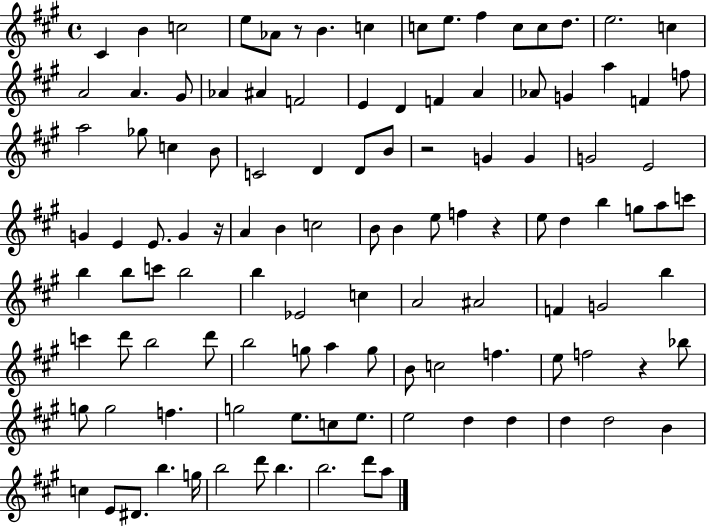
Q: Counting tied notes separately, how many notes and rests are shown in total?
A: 114